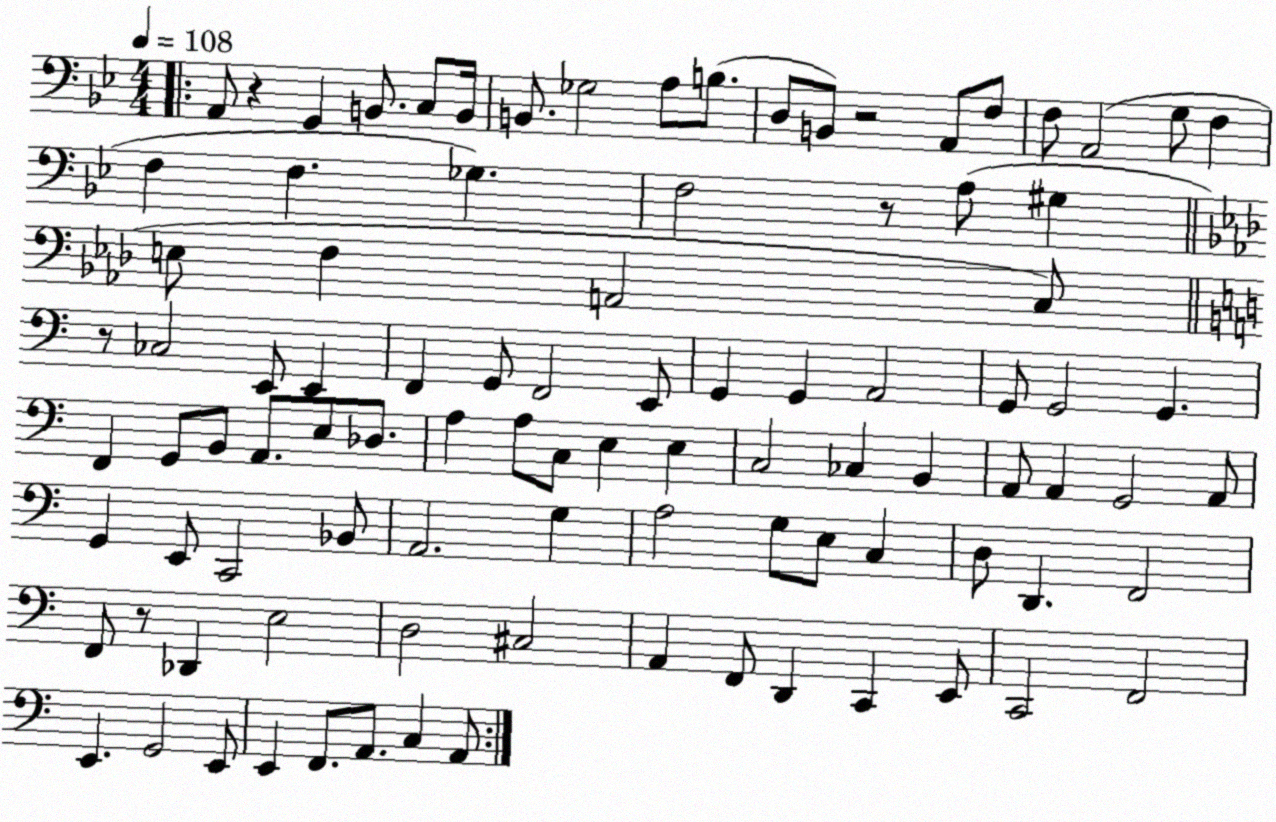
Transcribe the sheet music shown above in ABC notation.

X:1
T:
M:4/4
L:1/8
Q:1/4=108
K:Bb clef=bass
|: A,, z2 G,,2 =B,,3/2 C, =B,,/2 | =B,,3/2 _G,4 A, (=B,3/2 | D, =B,,) z4 A,, F, | F, (A,,4 G, F,2 |
F,2 F,3 _G,3) | F,4 z (A, ^G,2 ||
K:Fm clef=bass
=E, F,2 =A,,4 C,) ||
K:C clef=bass
z _C,4 E,, E,,2 | F,,2 G,, F,,4 E,, | G,,2 G,,2 A,,4 | G,, G,,4 G,,3 |
F,,2 G,, B,, A,,3/2 E, _D,3/2 | A,2 A, C, E,2 E,2 | C,4 _C,2 B,,2 | A,, A,,2 G,,4 A,, |
G,,2 E,, C,,4 _B,, | A,,6 G,2 | A,4 G, E, C,2 | D, D,,3 F,,4 |
F,, z _D,,2 E,4 | D,4 ^C,4 | A,,2 F,, D,,2 C,,2 E,, | C,,4 F,,4 |
E,,3 G,,4 E,, | E,,2 F,,3/2 A,,3/2 C,2 A,, :|